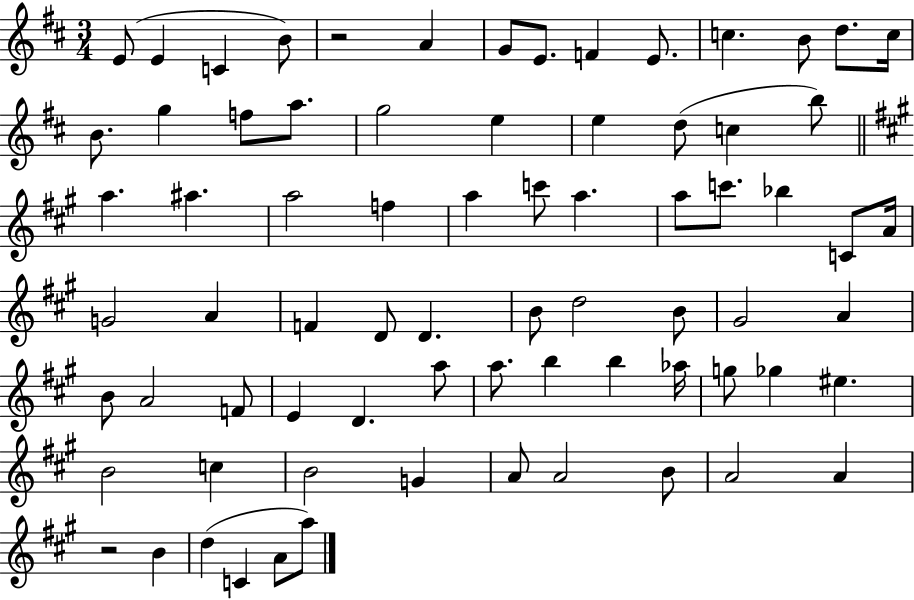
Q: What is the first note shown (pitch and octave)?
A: E4